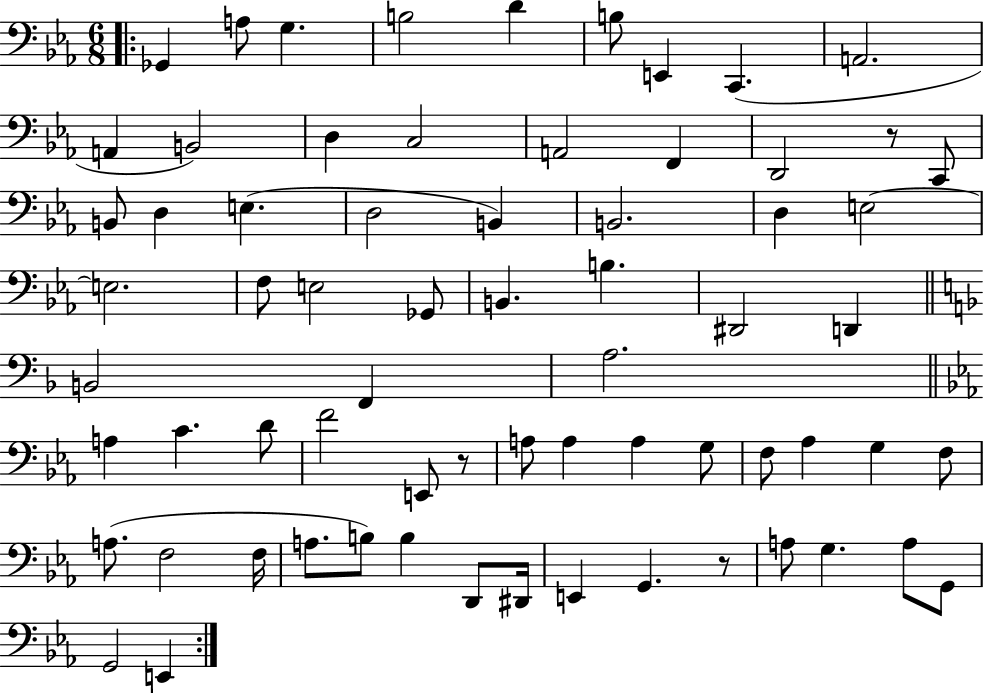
Gb2/q A3/e G3/q. B3/h D4/q B3/e E2/q C2/q. A2/h. A2/q B2/h D3/q C3/h A2/h F2/q D2/h R/e C2/e B2/e D3/q E3/q. D3/h B2/q B2/h. D3/q E3/h E3/h. F3/e E3/h Gb2/e B2/q. B3/q. D#2/h D2/q B2/h F2/q A3/h. A3/q C4/q. D4/e F4/h E2/e R/e A3/e A3/q A3/q G3/e F3/e Ab3/q G3/q F3/e A3/e. F3/h F3/s A3/e. B3/e B3/q D2/e D#2/s E2/q G2/q. R/e A3/e G3/q. A3/e G2/e G2/h E2/q